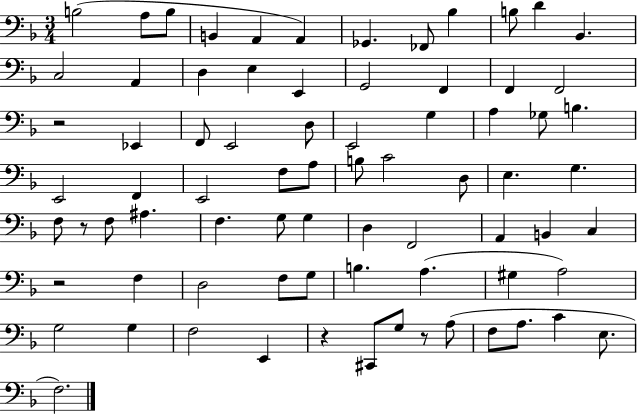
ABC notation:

X:1
T:
M:3/4
L:1/8
K:F clef=bass
(=B,4 A, =B, | =B,,2 A,,2 A,,2) | _G,,3 _F,, B,2 | =B, D2 _B,,3 |
C,4 A,,2 | D,2 E,2 E,,2 | G,,4 F,,2 | F,,2 F,,4 |
z4 _E,,2 | F,, E,,4 D, | E,,4 G,2 | A,2 _G, =B,3 |
E,,4 F,,2 | E,,4 F, A, | =B, C4 D, | E,3 G,3 |
F, z F, ^A,3 | F,3 G, G,2 | D,2 F,,4 | A,,2 =B,,2 C,2 |
z4 F,2 | D,4 F, G, | =B,3 (A,3 | ^G,2 A,4) |
G,4 G,2 | F,4 E,,2 | z2 ^C,, G, z (A, | F, A,3/2 C2 E,3/2 |
F,6) |]